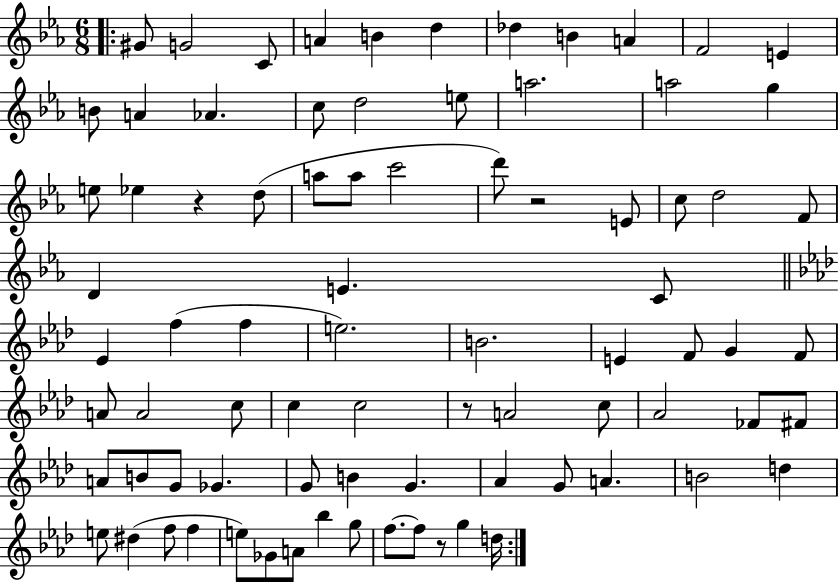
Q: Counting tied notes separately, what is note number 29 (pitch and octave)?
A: C5